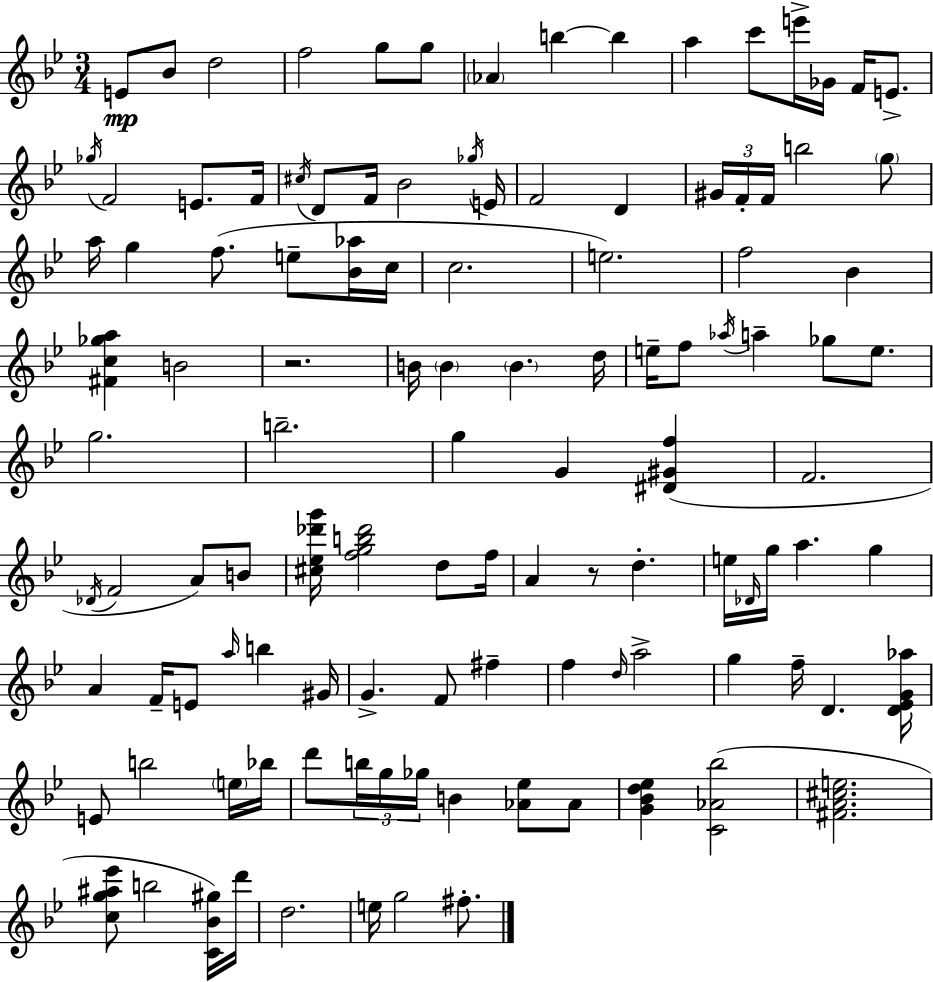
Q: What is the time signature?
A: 3/4